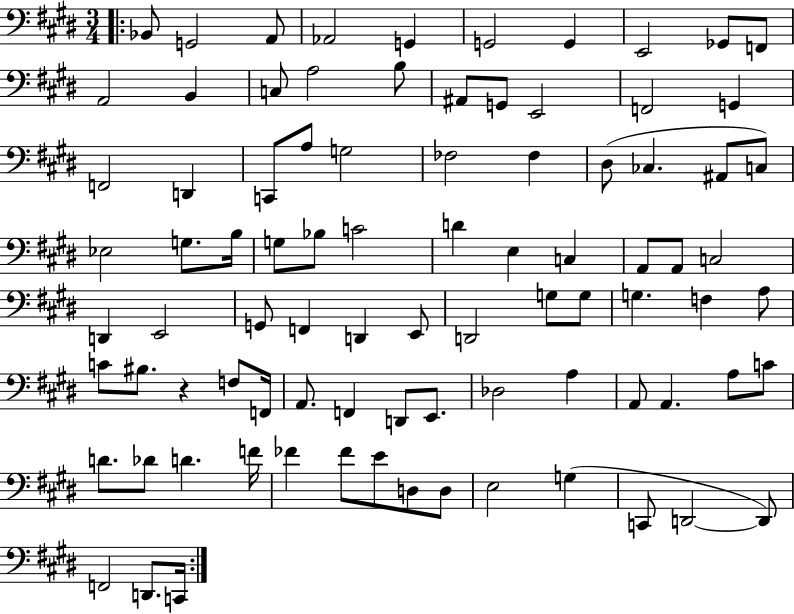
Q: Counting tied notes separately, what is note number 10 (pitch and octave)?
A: F2